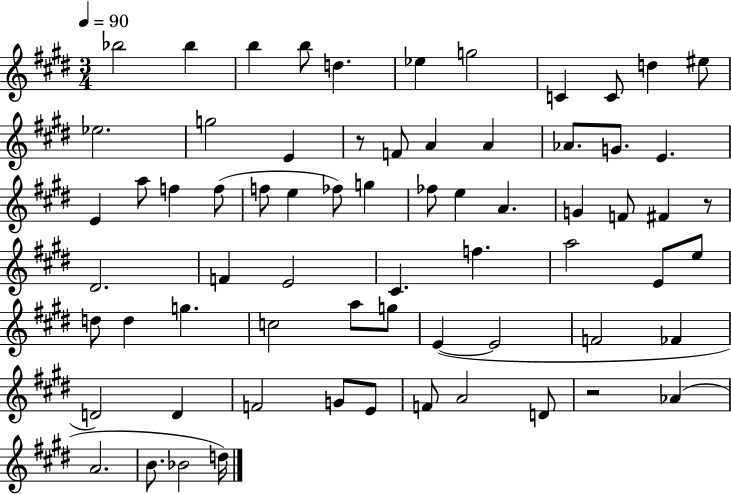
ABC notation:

X:1
T:
M:3/4
L:1/8
Q:1/4=90
K:E
_b4 _b2 | b2 b =d3 | _e2 =g4 | =C2 =C =d2 ^e |
_e6 | =g4 E2 | z =F A2 A2 | _A3/2 =G3/2 E3 |
E2 a =f2 (=f | =f e2 _f) =g2 | _f e2 A3 | =G2 =F ^F2 z |
D6 | =F2 E4 | C3 =f3 | a4 E e |
=d =d2 =g3 | =c4 a =g | (E2- E4 | =F4 _F2 |
=D4) =D2 | =F4 =G E | =F A4 =D | z4 (_A2 |
A6 | B3/2 _B4 =d/2) |]